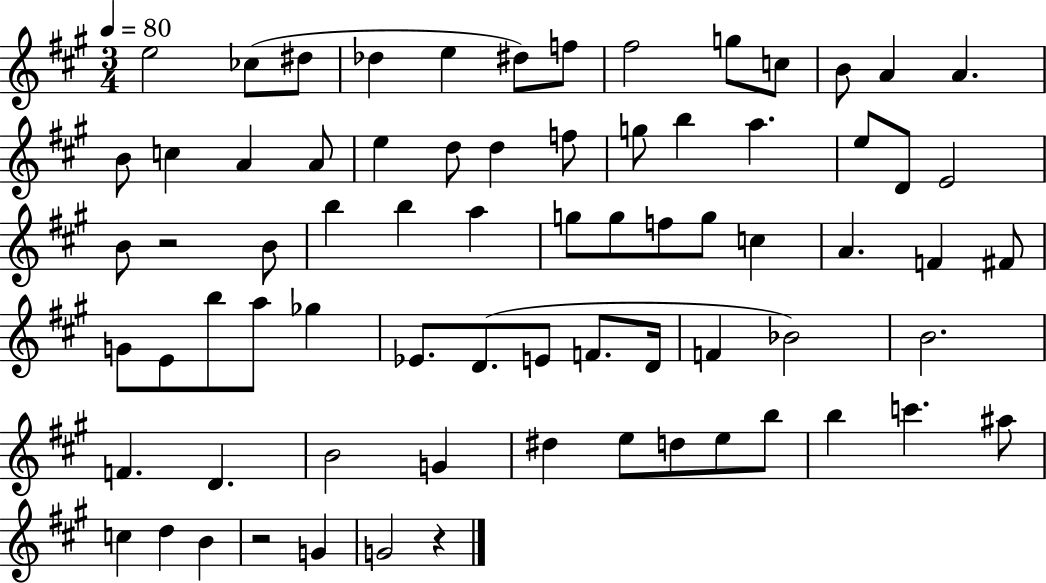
E5/h Cb5/e D#5/e Db5/q E5/q D#5/e F5/e F#5/h G5/e C5/e B4/e A4/q A4/q. B4/e C5/q A4/q A4/e E5/q D5/e D5/q F5/e G5/e B5/q A5/q. E5/e D4/e E4/h B4/e R/h B4/e B5/q B5/q A5/q G5/e G5/e F5/e G5/e C5/q A4/q. F4/q F#4/e G4/e E4/e B5/e A5/e Gb5/q Eb4/e. D4/e. E4/e F4/e. D4/s F4/q Bb4/h B4/h. F4/q. D4/q. B4/h G4/q D#5/q E5/e D5/e E5/e B5/e B5/q C6/q. A#5/e C5/q D5/q B4/q R/h G4/q G4/h R/q